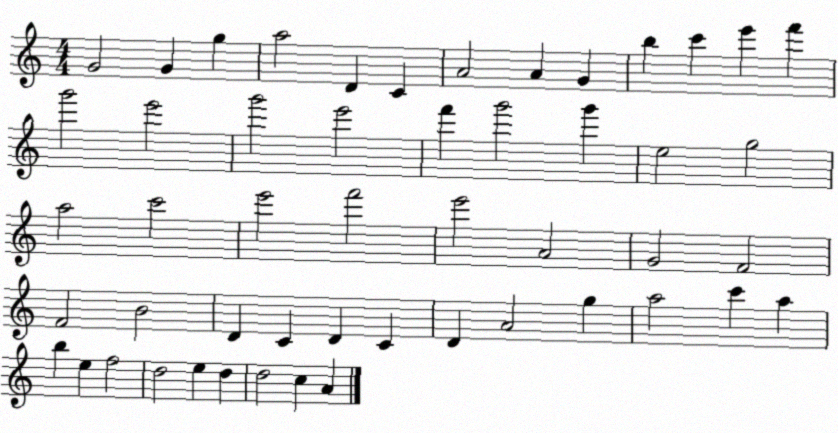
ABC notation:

X:1
T:
M:4/4
L:1/8
K:C
G4 G2 g2 | a4 D2 C2 | A4 A2 G2 | b2 c'2 e'2 f'2 |
g'4 e'4 | g'4 e'4 | f'2 g'4 g'2 | e4 g4 |
a4 c'4 | e'4 f'4 | e'4 A4 | G4 F4 |
F4 B4 | D2 C2 D2 C2 | D2 A4 g2 | a4 c'2 a2 |
b2 e2 f4 | d4 e2 d2 | d4 c2 A2 |]